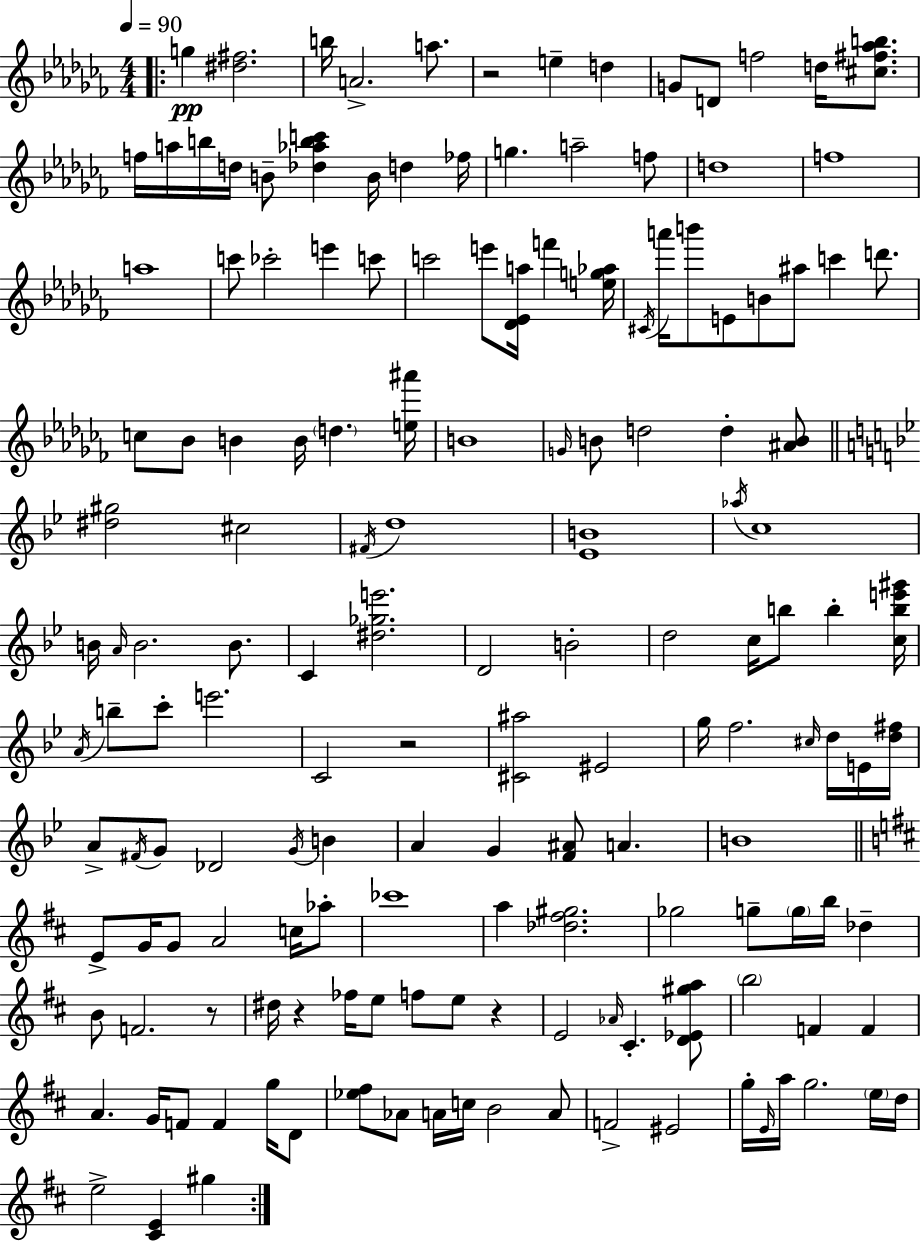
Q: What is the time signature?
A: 4/4